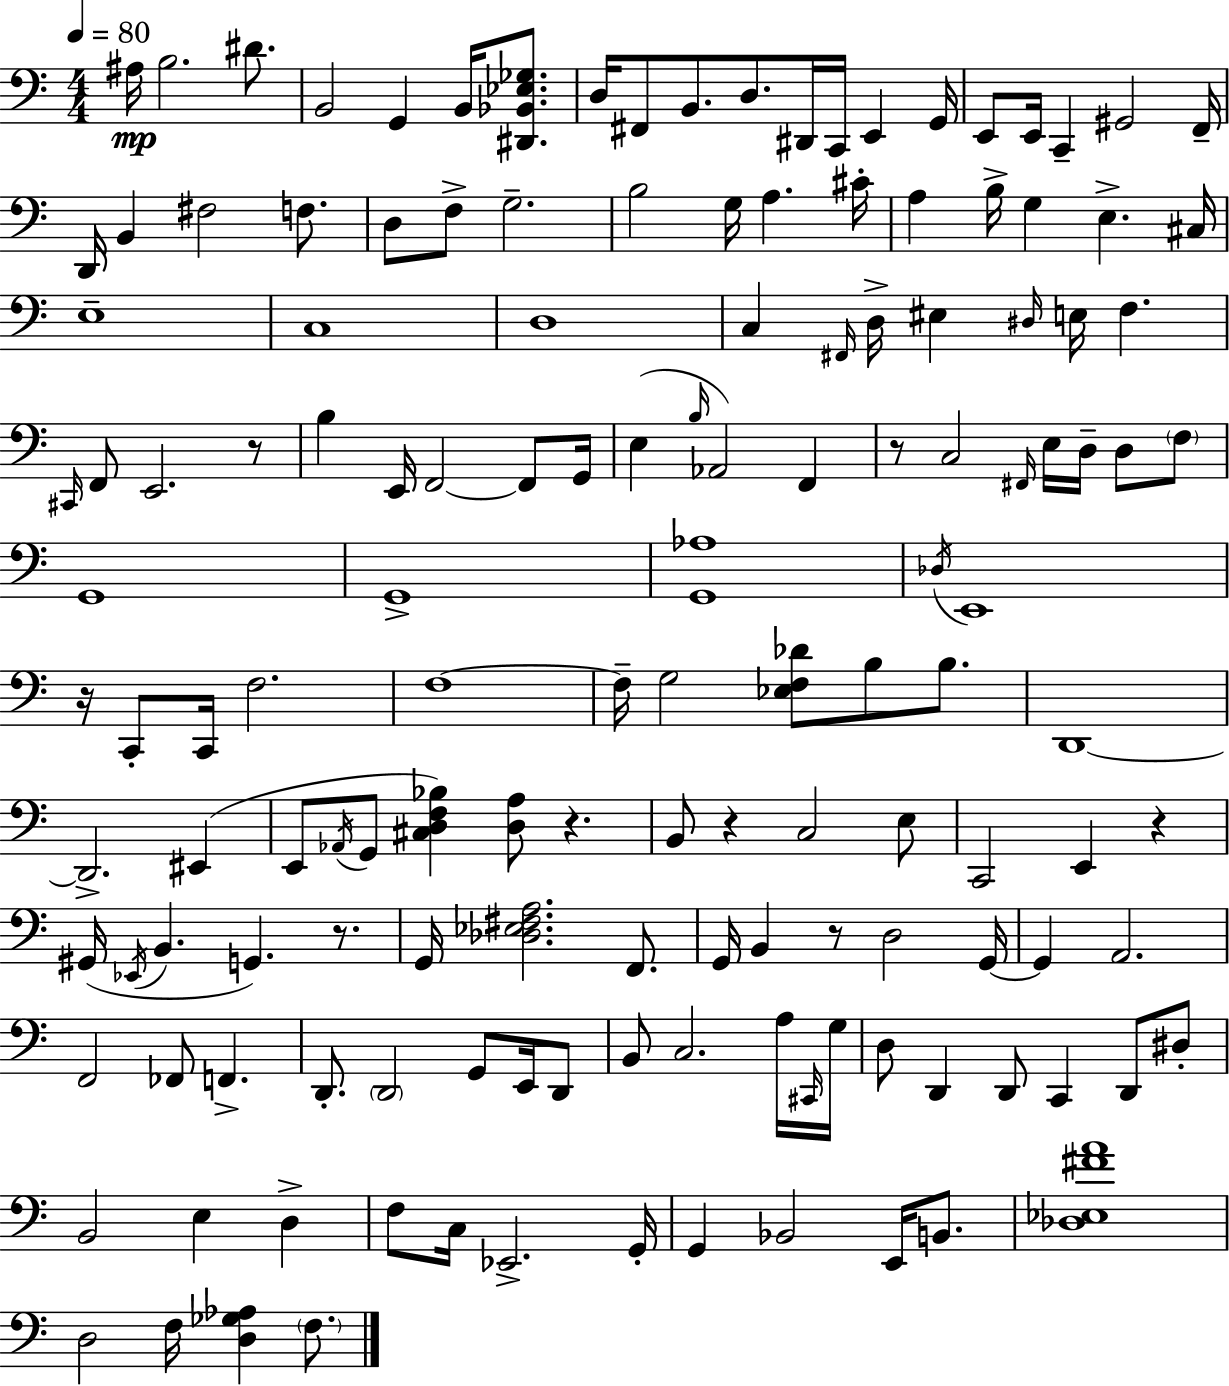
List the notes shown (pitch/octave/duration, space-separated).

A#3/s B3/h. D#4/e. B2/h G2/q B2/s [D#2,Bb2,Eb3,Gb3]/e. D3/s F#2/e B2/e. D3/e. D#2/s C2/s E2/q G2/s E2/e E2/s C2/q G#2/h F2/s D2/s B2/q F#3/h F3/e. D3/e F3/e G3/h. B3/h G3/s A3/q. C#4/s A3/q B3/s G3/q E3/q. C#3/s E3/w C3/w D3/w C3/q {F#2/s} D3/s E#3/q {D#3/s} E3/s F3/q. {C#2/s} F2/e E2/h. R/e B3/q E2/s F2/h F2/e G2/s E3/q {B3/s} Ab2/h F2/q R/e C3/h {F#2/s} E3/s D3/s D3/e F3/e G2/w G2/w [G2,Ab3]/w {Db3/s} E2/w R/s C2/e C2/s F3/h. F3/w F3/s G3/h [Eb3,F3,Db4]/e B3/e B3/e. D2/w D2/h. E#2/q E2/e {Ab2/s} G2/e [C#3,D3,F3,Bb3]/q [D3,A3]/e R/q. B2/e R/q C3/h E3/e C2/h E2/q R/q G#2/s {Eb2/s} B2/q. G2/q. R/e. G2/s [Db3,Eb3,F#3,A3]/h. F2/e. G2/s B2/q R/e D3/h G2/s G2/q A2/h. F2/h Fb2/e F2/q. D2/e. D2/h G2/e E2/s D2/e B2/e C3/h. A3/s {C#2/s} G3/s D3/e D2/q D2/e C2/q D2/e D#3/e B2/h E3/q D3/q F3/e C3/s Eb2/h. G2/s G2/q Bb2/h E2/s B2/e. [Db3,Eb3,F#4,A4]/w D3/h F3/s [D3,Gb3,Ab3]/q F3/e.